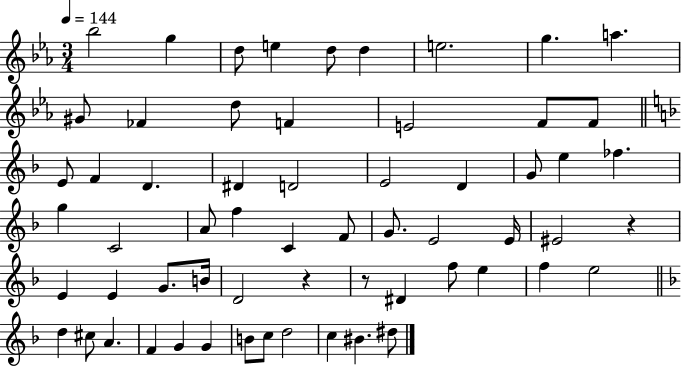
Bb5/h G5/q D5/e E5/q D5/e D5/q E5/h. G5/q. A5/q. G#4/e Fb4/q D5/e F4/q E4/h F4/e F4/e E4/e F4/q D4/q. D#4/q D4/h E4/h D4/q G4/e E5/q Fb5/q. G5/q C4/h A4/e F5/q C4/q F4/e G4/e. E4/h E4/s E#4/h R/q E4/q E4/q G4/e. B4/s D4/h R/q R/e D#4/q F5/e E5/q F5/q E5/h D5/q C#5/e A4/q. F4/q G4/q G4/q B4/e C5/e D5/h C5/q B#4/q. D#5/e